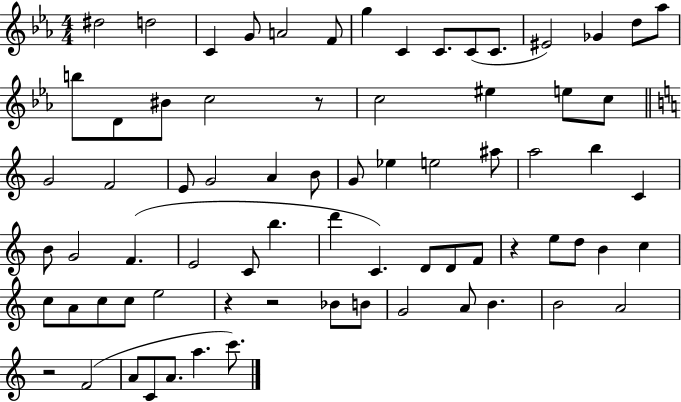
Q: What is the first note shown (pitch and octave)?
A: D#5